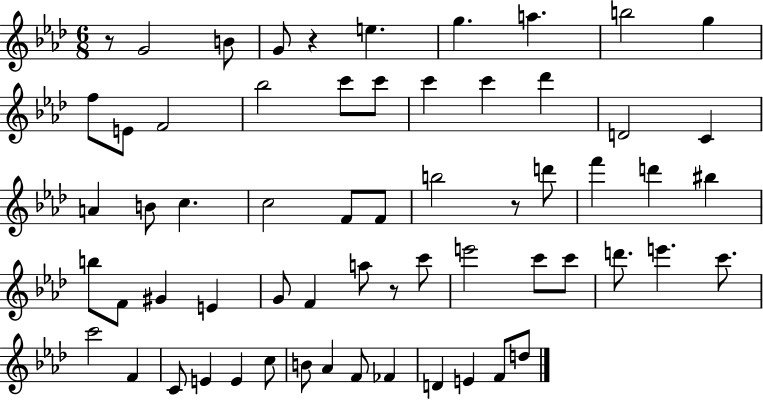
R/e G4/h B4/e G4/e R/q E5/q. G5/q. A5/q. B5/h G5/q F5/e E4/e F4/h Bb5/h C6/e C6/e C6/q C6/q Db6/q D4/h C4/q A4/q B4/e C5/q. C5/h F4/e F4/e B5/h R/e D6/e F6/q D6/q B#5/q B5/e F4/e G#4/q E4/q G4/e F4/q A5/e R/e C6/e E6/h C6/e C6/e D6/e. E6/q. C6/e. C6/h F4/q C4/e E4/q E4/q C5/e B4/e Ab4/q F4/e Fb4/q D4/q E4/q F4/e D5/e